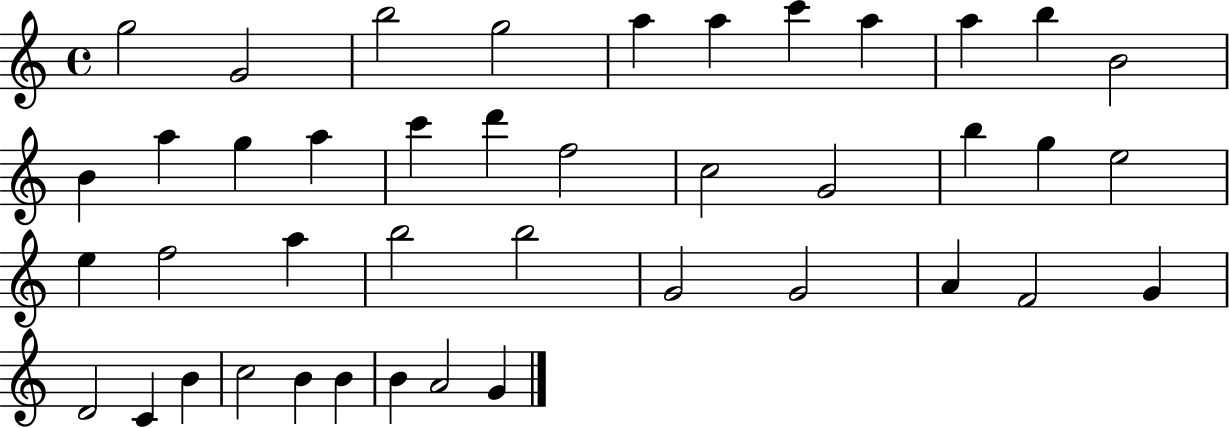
G5/h G4/h B5/h G5/h A5/q A5/q C6/q A5/q A5/q B5/q B4/h B4/q A5/q G5/q A5/q C6/q D6/q F5/h C5/h G4/h B5/q G5/q E5/h E5/q F5/h A5/q B5/h B5/h G4/h G4/h A4/q F4/h G4/q D4/h C4/q B4/q C5/h B4/q B4/q B4/q A4/h G4/q